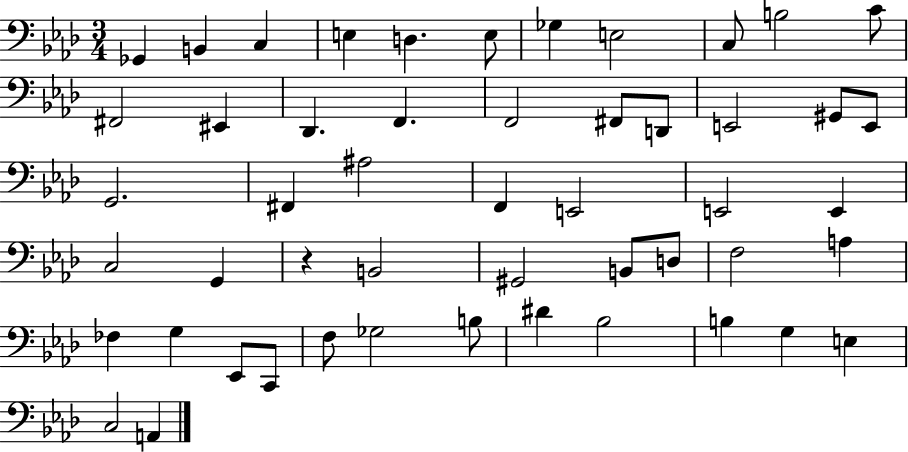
Gb2/q B2/q C3/q E3/q D3/q. E3/e Gb3/q E3/h C3/e B3/h C4/e F#2/h E#2/q Db2/q. F2/q. F2/h F#2/e D2/e E2/h G#2/e E2/e G2/h. F#2/q A#3/h F2/q E2/h E2/h E2/q C3/h G2/q R/q B2/h G#2/h B2/e D3/e F3/h A3/q Fb3/q G3/q Eb2/e C2/e F3/e Gb3/h B3/e D#4/q Bb3/h B3/q G3/q E3/q C3/h A2/q